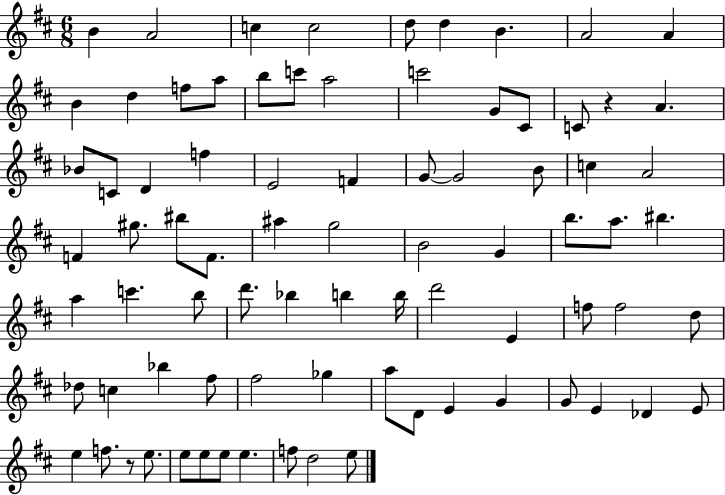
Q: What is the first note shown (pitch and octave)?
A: B4